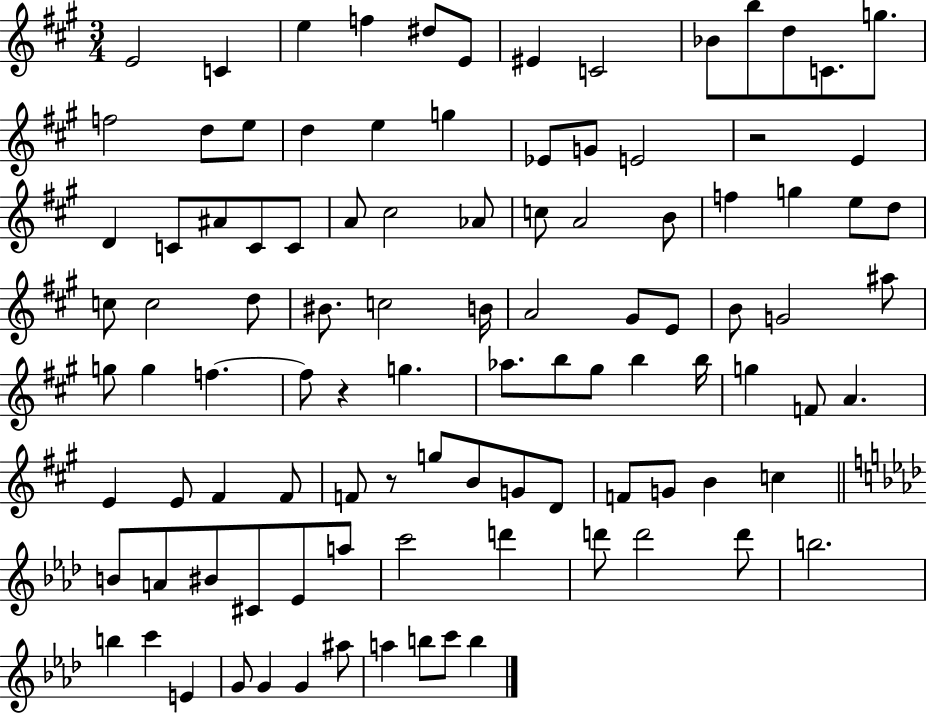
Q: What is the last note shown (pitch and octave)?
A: B5